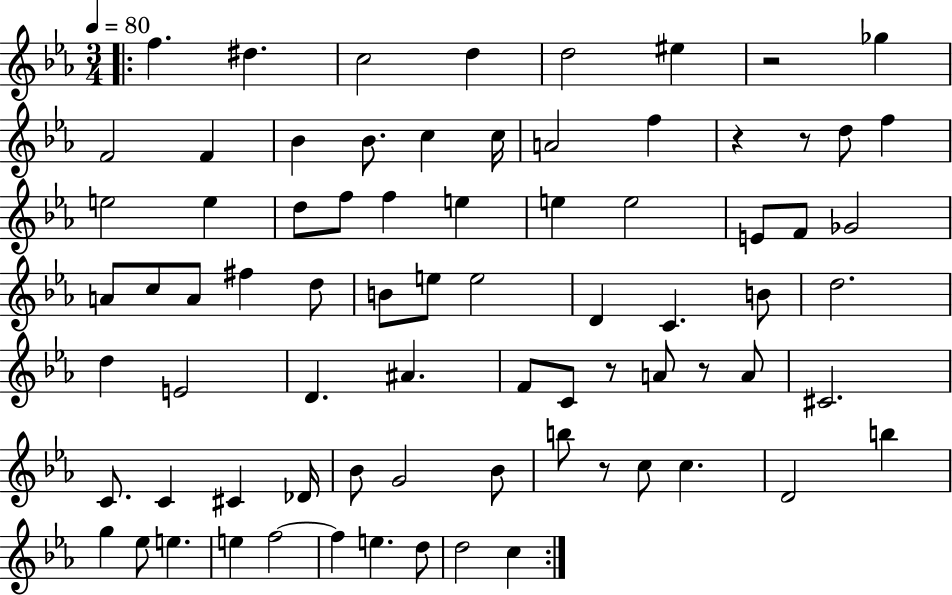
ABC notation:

X:1
T:
M:3/4
L:1/8
Q:1/4=80
K:Eb
|: f3 ^d3 | c4 d2 | d4 ^e2 | z4 _g2 |
F4 F2 | B2 B3/2 c2 c/2 | =A4 f2 | z2 z d f2 |
=e4 =e2 | d f f2 =e2 | =e2 =e4 | =E F _G4 |
=A c =A ^f2 d | =B =e =e4 | D2 C3 =B | d6 |
d2 =E4 | D3 ^A3 | F C z =A z =A | ^C6 |
C3/2 C2 ^C2 _D/2 | B G4 B | =b z c c3 | D4 =b2 |
g2 e =e3 | =e2 f4- | f2 =e3 d | d4 c2 :|